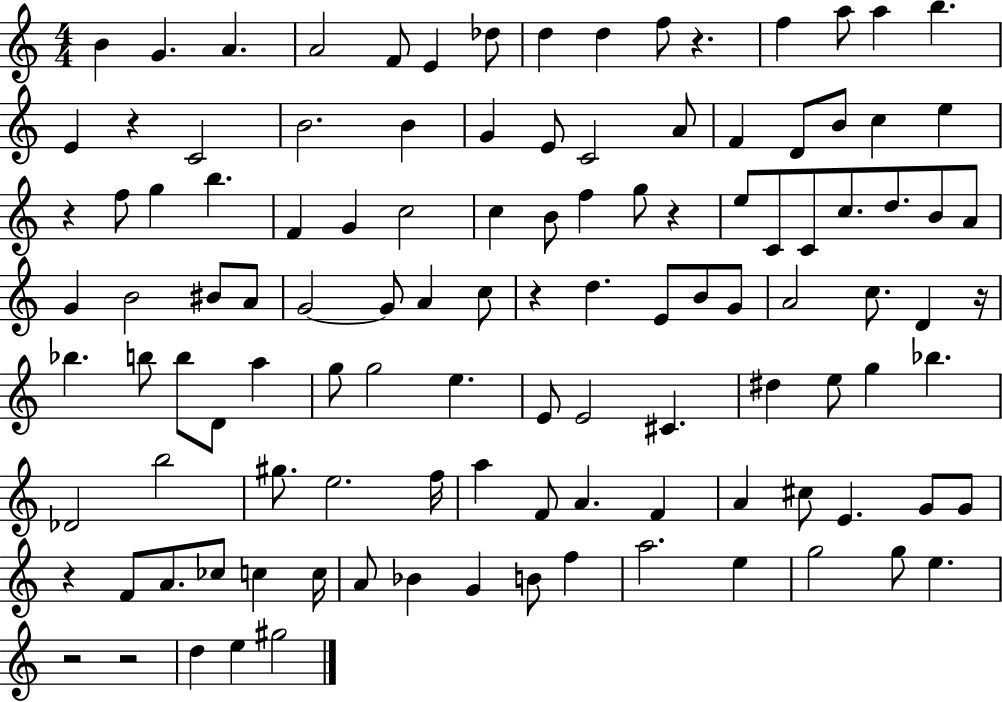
X:1
T:
M:4/4
L:1/8
K:C
B2 G3 A3 | A4 F E2 _d | d2 d2 f z3 | f2 a a2 b3 |
E2 z2 C4 | B6 B2 | G2 E C4 A | F2 D B c2 e2 |
z2 f g2 b3 | F2 G2 c4 | c2 B f2 g z2 | e C C c3/2 d3/2 B A |
G2 B4 ^B A | G4- G A2 c | z2 d3 E B G | A4 c3/2 D2 z/2 |
_b3 =b =b D a2 | g g4 e3 | E E4 ^C3 | ^d2 e g2 _b3 |
_D4 b4 | ^g3/2 e6 f/2 | a2 F A3 F2 | A2 ^c E3 G G |
z2 F A3/2 _c =c2 =c/2 | A _B2 G2 =B f2 | a6 e2 | g4 g e3 |
z4 z4 | d2 e2 ^g4 |]